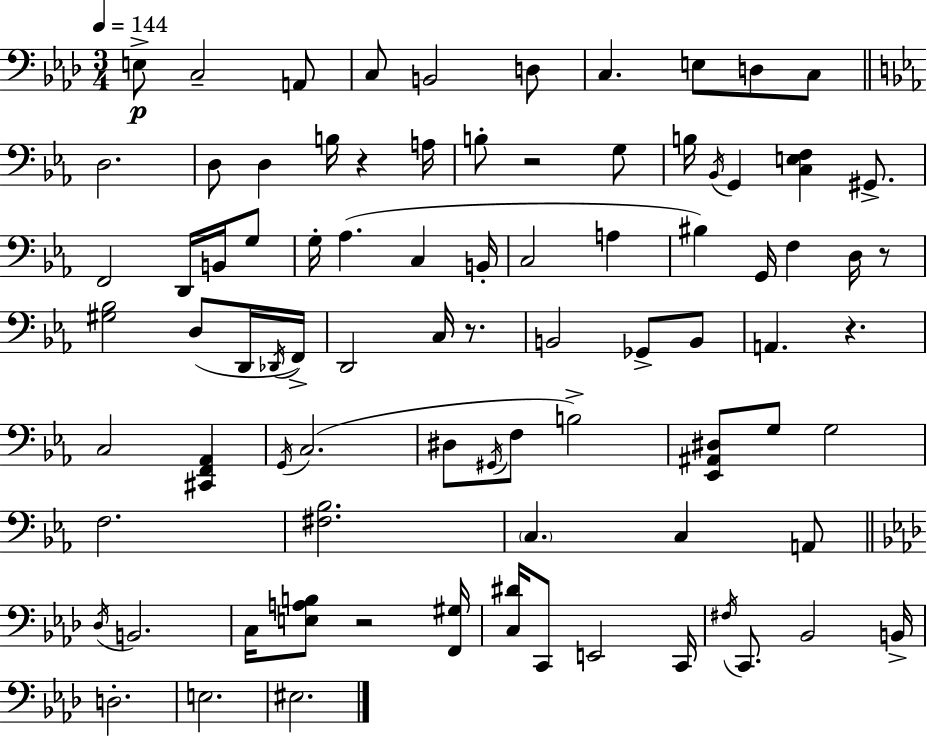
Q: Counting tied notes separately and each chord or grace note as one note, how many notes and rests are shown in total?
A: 85